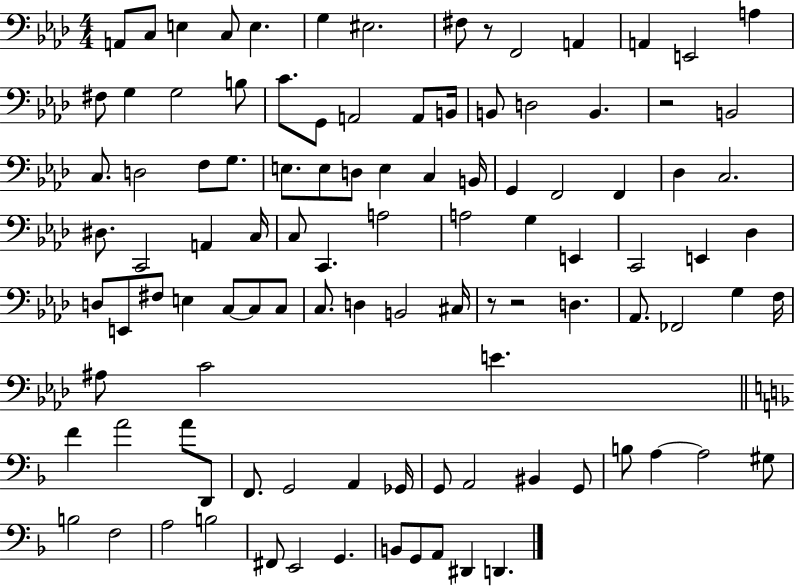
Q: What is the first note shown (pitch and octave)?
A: A2